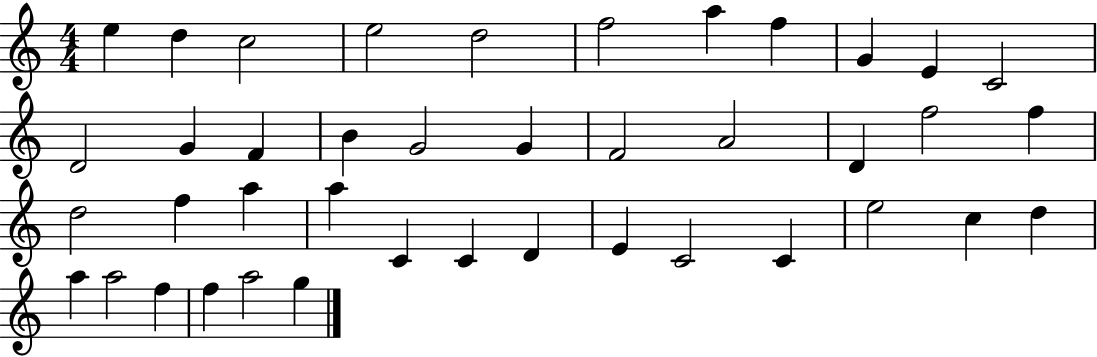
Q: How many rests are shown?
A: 0